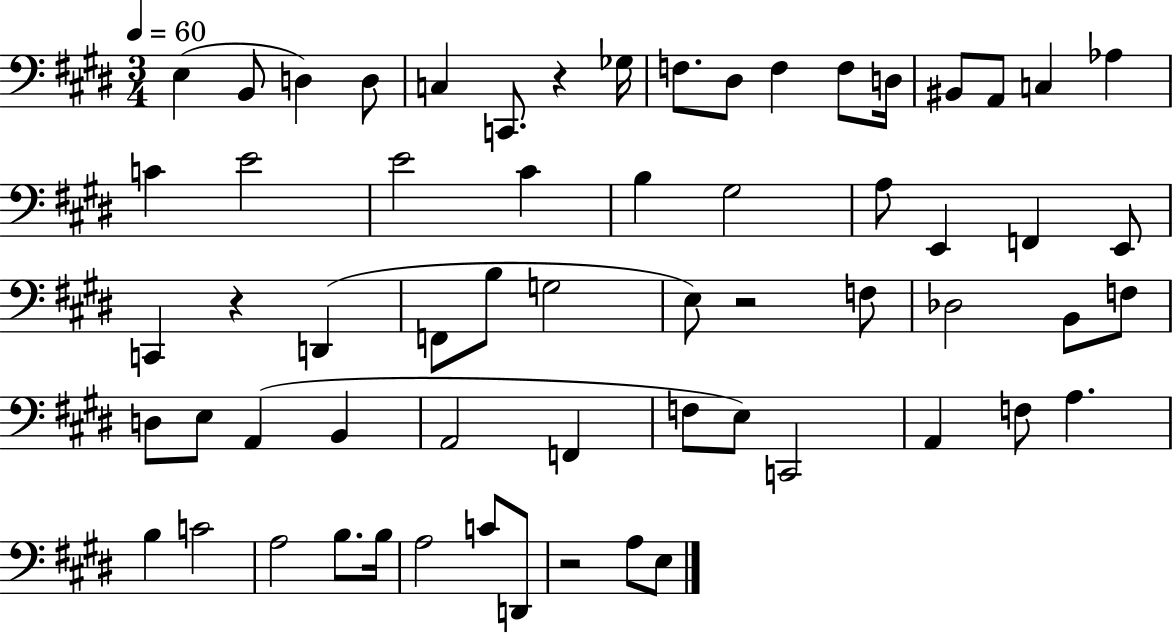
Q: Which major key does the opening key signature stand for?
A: E major